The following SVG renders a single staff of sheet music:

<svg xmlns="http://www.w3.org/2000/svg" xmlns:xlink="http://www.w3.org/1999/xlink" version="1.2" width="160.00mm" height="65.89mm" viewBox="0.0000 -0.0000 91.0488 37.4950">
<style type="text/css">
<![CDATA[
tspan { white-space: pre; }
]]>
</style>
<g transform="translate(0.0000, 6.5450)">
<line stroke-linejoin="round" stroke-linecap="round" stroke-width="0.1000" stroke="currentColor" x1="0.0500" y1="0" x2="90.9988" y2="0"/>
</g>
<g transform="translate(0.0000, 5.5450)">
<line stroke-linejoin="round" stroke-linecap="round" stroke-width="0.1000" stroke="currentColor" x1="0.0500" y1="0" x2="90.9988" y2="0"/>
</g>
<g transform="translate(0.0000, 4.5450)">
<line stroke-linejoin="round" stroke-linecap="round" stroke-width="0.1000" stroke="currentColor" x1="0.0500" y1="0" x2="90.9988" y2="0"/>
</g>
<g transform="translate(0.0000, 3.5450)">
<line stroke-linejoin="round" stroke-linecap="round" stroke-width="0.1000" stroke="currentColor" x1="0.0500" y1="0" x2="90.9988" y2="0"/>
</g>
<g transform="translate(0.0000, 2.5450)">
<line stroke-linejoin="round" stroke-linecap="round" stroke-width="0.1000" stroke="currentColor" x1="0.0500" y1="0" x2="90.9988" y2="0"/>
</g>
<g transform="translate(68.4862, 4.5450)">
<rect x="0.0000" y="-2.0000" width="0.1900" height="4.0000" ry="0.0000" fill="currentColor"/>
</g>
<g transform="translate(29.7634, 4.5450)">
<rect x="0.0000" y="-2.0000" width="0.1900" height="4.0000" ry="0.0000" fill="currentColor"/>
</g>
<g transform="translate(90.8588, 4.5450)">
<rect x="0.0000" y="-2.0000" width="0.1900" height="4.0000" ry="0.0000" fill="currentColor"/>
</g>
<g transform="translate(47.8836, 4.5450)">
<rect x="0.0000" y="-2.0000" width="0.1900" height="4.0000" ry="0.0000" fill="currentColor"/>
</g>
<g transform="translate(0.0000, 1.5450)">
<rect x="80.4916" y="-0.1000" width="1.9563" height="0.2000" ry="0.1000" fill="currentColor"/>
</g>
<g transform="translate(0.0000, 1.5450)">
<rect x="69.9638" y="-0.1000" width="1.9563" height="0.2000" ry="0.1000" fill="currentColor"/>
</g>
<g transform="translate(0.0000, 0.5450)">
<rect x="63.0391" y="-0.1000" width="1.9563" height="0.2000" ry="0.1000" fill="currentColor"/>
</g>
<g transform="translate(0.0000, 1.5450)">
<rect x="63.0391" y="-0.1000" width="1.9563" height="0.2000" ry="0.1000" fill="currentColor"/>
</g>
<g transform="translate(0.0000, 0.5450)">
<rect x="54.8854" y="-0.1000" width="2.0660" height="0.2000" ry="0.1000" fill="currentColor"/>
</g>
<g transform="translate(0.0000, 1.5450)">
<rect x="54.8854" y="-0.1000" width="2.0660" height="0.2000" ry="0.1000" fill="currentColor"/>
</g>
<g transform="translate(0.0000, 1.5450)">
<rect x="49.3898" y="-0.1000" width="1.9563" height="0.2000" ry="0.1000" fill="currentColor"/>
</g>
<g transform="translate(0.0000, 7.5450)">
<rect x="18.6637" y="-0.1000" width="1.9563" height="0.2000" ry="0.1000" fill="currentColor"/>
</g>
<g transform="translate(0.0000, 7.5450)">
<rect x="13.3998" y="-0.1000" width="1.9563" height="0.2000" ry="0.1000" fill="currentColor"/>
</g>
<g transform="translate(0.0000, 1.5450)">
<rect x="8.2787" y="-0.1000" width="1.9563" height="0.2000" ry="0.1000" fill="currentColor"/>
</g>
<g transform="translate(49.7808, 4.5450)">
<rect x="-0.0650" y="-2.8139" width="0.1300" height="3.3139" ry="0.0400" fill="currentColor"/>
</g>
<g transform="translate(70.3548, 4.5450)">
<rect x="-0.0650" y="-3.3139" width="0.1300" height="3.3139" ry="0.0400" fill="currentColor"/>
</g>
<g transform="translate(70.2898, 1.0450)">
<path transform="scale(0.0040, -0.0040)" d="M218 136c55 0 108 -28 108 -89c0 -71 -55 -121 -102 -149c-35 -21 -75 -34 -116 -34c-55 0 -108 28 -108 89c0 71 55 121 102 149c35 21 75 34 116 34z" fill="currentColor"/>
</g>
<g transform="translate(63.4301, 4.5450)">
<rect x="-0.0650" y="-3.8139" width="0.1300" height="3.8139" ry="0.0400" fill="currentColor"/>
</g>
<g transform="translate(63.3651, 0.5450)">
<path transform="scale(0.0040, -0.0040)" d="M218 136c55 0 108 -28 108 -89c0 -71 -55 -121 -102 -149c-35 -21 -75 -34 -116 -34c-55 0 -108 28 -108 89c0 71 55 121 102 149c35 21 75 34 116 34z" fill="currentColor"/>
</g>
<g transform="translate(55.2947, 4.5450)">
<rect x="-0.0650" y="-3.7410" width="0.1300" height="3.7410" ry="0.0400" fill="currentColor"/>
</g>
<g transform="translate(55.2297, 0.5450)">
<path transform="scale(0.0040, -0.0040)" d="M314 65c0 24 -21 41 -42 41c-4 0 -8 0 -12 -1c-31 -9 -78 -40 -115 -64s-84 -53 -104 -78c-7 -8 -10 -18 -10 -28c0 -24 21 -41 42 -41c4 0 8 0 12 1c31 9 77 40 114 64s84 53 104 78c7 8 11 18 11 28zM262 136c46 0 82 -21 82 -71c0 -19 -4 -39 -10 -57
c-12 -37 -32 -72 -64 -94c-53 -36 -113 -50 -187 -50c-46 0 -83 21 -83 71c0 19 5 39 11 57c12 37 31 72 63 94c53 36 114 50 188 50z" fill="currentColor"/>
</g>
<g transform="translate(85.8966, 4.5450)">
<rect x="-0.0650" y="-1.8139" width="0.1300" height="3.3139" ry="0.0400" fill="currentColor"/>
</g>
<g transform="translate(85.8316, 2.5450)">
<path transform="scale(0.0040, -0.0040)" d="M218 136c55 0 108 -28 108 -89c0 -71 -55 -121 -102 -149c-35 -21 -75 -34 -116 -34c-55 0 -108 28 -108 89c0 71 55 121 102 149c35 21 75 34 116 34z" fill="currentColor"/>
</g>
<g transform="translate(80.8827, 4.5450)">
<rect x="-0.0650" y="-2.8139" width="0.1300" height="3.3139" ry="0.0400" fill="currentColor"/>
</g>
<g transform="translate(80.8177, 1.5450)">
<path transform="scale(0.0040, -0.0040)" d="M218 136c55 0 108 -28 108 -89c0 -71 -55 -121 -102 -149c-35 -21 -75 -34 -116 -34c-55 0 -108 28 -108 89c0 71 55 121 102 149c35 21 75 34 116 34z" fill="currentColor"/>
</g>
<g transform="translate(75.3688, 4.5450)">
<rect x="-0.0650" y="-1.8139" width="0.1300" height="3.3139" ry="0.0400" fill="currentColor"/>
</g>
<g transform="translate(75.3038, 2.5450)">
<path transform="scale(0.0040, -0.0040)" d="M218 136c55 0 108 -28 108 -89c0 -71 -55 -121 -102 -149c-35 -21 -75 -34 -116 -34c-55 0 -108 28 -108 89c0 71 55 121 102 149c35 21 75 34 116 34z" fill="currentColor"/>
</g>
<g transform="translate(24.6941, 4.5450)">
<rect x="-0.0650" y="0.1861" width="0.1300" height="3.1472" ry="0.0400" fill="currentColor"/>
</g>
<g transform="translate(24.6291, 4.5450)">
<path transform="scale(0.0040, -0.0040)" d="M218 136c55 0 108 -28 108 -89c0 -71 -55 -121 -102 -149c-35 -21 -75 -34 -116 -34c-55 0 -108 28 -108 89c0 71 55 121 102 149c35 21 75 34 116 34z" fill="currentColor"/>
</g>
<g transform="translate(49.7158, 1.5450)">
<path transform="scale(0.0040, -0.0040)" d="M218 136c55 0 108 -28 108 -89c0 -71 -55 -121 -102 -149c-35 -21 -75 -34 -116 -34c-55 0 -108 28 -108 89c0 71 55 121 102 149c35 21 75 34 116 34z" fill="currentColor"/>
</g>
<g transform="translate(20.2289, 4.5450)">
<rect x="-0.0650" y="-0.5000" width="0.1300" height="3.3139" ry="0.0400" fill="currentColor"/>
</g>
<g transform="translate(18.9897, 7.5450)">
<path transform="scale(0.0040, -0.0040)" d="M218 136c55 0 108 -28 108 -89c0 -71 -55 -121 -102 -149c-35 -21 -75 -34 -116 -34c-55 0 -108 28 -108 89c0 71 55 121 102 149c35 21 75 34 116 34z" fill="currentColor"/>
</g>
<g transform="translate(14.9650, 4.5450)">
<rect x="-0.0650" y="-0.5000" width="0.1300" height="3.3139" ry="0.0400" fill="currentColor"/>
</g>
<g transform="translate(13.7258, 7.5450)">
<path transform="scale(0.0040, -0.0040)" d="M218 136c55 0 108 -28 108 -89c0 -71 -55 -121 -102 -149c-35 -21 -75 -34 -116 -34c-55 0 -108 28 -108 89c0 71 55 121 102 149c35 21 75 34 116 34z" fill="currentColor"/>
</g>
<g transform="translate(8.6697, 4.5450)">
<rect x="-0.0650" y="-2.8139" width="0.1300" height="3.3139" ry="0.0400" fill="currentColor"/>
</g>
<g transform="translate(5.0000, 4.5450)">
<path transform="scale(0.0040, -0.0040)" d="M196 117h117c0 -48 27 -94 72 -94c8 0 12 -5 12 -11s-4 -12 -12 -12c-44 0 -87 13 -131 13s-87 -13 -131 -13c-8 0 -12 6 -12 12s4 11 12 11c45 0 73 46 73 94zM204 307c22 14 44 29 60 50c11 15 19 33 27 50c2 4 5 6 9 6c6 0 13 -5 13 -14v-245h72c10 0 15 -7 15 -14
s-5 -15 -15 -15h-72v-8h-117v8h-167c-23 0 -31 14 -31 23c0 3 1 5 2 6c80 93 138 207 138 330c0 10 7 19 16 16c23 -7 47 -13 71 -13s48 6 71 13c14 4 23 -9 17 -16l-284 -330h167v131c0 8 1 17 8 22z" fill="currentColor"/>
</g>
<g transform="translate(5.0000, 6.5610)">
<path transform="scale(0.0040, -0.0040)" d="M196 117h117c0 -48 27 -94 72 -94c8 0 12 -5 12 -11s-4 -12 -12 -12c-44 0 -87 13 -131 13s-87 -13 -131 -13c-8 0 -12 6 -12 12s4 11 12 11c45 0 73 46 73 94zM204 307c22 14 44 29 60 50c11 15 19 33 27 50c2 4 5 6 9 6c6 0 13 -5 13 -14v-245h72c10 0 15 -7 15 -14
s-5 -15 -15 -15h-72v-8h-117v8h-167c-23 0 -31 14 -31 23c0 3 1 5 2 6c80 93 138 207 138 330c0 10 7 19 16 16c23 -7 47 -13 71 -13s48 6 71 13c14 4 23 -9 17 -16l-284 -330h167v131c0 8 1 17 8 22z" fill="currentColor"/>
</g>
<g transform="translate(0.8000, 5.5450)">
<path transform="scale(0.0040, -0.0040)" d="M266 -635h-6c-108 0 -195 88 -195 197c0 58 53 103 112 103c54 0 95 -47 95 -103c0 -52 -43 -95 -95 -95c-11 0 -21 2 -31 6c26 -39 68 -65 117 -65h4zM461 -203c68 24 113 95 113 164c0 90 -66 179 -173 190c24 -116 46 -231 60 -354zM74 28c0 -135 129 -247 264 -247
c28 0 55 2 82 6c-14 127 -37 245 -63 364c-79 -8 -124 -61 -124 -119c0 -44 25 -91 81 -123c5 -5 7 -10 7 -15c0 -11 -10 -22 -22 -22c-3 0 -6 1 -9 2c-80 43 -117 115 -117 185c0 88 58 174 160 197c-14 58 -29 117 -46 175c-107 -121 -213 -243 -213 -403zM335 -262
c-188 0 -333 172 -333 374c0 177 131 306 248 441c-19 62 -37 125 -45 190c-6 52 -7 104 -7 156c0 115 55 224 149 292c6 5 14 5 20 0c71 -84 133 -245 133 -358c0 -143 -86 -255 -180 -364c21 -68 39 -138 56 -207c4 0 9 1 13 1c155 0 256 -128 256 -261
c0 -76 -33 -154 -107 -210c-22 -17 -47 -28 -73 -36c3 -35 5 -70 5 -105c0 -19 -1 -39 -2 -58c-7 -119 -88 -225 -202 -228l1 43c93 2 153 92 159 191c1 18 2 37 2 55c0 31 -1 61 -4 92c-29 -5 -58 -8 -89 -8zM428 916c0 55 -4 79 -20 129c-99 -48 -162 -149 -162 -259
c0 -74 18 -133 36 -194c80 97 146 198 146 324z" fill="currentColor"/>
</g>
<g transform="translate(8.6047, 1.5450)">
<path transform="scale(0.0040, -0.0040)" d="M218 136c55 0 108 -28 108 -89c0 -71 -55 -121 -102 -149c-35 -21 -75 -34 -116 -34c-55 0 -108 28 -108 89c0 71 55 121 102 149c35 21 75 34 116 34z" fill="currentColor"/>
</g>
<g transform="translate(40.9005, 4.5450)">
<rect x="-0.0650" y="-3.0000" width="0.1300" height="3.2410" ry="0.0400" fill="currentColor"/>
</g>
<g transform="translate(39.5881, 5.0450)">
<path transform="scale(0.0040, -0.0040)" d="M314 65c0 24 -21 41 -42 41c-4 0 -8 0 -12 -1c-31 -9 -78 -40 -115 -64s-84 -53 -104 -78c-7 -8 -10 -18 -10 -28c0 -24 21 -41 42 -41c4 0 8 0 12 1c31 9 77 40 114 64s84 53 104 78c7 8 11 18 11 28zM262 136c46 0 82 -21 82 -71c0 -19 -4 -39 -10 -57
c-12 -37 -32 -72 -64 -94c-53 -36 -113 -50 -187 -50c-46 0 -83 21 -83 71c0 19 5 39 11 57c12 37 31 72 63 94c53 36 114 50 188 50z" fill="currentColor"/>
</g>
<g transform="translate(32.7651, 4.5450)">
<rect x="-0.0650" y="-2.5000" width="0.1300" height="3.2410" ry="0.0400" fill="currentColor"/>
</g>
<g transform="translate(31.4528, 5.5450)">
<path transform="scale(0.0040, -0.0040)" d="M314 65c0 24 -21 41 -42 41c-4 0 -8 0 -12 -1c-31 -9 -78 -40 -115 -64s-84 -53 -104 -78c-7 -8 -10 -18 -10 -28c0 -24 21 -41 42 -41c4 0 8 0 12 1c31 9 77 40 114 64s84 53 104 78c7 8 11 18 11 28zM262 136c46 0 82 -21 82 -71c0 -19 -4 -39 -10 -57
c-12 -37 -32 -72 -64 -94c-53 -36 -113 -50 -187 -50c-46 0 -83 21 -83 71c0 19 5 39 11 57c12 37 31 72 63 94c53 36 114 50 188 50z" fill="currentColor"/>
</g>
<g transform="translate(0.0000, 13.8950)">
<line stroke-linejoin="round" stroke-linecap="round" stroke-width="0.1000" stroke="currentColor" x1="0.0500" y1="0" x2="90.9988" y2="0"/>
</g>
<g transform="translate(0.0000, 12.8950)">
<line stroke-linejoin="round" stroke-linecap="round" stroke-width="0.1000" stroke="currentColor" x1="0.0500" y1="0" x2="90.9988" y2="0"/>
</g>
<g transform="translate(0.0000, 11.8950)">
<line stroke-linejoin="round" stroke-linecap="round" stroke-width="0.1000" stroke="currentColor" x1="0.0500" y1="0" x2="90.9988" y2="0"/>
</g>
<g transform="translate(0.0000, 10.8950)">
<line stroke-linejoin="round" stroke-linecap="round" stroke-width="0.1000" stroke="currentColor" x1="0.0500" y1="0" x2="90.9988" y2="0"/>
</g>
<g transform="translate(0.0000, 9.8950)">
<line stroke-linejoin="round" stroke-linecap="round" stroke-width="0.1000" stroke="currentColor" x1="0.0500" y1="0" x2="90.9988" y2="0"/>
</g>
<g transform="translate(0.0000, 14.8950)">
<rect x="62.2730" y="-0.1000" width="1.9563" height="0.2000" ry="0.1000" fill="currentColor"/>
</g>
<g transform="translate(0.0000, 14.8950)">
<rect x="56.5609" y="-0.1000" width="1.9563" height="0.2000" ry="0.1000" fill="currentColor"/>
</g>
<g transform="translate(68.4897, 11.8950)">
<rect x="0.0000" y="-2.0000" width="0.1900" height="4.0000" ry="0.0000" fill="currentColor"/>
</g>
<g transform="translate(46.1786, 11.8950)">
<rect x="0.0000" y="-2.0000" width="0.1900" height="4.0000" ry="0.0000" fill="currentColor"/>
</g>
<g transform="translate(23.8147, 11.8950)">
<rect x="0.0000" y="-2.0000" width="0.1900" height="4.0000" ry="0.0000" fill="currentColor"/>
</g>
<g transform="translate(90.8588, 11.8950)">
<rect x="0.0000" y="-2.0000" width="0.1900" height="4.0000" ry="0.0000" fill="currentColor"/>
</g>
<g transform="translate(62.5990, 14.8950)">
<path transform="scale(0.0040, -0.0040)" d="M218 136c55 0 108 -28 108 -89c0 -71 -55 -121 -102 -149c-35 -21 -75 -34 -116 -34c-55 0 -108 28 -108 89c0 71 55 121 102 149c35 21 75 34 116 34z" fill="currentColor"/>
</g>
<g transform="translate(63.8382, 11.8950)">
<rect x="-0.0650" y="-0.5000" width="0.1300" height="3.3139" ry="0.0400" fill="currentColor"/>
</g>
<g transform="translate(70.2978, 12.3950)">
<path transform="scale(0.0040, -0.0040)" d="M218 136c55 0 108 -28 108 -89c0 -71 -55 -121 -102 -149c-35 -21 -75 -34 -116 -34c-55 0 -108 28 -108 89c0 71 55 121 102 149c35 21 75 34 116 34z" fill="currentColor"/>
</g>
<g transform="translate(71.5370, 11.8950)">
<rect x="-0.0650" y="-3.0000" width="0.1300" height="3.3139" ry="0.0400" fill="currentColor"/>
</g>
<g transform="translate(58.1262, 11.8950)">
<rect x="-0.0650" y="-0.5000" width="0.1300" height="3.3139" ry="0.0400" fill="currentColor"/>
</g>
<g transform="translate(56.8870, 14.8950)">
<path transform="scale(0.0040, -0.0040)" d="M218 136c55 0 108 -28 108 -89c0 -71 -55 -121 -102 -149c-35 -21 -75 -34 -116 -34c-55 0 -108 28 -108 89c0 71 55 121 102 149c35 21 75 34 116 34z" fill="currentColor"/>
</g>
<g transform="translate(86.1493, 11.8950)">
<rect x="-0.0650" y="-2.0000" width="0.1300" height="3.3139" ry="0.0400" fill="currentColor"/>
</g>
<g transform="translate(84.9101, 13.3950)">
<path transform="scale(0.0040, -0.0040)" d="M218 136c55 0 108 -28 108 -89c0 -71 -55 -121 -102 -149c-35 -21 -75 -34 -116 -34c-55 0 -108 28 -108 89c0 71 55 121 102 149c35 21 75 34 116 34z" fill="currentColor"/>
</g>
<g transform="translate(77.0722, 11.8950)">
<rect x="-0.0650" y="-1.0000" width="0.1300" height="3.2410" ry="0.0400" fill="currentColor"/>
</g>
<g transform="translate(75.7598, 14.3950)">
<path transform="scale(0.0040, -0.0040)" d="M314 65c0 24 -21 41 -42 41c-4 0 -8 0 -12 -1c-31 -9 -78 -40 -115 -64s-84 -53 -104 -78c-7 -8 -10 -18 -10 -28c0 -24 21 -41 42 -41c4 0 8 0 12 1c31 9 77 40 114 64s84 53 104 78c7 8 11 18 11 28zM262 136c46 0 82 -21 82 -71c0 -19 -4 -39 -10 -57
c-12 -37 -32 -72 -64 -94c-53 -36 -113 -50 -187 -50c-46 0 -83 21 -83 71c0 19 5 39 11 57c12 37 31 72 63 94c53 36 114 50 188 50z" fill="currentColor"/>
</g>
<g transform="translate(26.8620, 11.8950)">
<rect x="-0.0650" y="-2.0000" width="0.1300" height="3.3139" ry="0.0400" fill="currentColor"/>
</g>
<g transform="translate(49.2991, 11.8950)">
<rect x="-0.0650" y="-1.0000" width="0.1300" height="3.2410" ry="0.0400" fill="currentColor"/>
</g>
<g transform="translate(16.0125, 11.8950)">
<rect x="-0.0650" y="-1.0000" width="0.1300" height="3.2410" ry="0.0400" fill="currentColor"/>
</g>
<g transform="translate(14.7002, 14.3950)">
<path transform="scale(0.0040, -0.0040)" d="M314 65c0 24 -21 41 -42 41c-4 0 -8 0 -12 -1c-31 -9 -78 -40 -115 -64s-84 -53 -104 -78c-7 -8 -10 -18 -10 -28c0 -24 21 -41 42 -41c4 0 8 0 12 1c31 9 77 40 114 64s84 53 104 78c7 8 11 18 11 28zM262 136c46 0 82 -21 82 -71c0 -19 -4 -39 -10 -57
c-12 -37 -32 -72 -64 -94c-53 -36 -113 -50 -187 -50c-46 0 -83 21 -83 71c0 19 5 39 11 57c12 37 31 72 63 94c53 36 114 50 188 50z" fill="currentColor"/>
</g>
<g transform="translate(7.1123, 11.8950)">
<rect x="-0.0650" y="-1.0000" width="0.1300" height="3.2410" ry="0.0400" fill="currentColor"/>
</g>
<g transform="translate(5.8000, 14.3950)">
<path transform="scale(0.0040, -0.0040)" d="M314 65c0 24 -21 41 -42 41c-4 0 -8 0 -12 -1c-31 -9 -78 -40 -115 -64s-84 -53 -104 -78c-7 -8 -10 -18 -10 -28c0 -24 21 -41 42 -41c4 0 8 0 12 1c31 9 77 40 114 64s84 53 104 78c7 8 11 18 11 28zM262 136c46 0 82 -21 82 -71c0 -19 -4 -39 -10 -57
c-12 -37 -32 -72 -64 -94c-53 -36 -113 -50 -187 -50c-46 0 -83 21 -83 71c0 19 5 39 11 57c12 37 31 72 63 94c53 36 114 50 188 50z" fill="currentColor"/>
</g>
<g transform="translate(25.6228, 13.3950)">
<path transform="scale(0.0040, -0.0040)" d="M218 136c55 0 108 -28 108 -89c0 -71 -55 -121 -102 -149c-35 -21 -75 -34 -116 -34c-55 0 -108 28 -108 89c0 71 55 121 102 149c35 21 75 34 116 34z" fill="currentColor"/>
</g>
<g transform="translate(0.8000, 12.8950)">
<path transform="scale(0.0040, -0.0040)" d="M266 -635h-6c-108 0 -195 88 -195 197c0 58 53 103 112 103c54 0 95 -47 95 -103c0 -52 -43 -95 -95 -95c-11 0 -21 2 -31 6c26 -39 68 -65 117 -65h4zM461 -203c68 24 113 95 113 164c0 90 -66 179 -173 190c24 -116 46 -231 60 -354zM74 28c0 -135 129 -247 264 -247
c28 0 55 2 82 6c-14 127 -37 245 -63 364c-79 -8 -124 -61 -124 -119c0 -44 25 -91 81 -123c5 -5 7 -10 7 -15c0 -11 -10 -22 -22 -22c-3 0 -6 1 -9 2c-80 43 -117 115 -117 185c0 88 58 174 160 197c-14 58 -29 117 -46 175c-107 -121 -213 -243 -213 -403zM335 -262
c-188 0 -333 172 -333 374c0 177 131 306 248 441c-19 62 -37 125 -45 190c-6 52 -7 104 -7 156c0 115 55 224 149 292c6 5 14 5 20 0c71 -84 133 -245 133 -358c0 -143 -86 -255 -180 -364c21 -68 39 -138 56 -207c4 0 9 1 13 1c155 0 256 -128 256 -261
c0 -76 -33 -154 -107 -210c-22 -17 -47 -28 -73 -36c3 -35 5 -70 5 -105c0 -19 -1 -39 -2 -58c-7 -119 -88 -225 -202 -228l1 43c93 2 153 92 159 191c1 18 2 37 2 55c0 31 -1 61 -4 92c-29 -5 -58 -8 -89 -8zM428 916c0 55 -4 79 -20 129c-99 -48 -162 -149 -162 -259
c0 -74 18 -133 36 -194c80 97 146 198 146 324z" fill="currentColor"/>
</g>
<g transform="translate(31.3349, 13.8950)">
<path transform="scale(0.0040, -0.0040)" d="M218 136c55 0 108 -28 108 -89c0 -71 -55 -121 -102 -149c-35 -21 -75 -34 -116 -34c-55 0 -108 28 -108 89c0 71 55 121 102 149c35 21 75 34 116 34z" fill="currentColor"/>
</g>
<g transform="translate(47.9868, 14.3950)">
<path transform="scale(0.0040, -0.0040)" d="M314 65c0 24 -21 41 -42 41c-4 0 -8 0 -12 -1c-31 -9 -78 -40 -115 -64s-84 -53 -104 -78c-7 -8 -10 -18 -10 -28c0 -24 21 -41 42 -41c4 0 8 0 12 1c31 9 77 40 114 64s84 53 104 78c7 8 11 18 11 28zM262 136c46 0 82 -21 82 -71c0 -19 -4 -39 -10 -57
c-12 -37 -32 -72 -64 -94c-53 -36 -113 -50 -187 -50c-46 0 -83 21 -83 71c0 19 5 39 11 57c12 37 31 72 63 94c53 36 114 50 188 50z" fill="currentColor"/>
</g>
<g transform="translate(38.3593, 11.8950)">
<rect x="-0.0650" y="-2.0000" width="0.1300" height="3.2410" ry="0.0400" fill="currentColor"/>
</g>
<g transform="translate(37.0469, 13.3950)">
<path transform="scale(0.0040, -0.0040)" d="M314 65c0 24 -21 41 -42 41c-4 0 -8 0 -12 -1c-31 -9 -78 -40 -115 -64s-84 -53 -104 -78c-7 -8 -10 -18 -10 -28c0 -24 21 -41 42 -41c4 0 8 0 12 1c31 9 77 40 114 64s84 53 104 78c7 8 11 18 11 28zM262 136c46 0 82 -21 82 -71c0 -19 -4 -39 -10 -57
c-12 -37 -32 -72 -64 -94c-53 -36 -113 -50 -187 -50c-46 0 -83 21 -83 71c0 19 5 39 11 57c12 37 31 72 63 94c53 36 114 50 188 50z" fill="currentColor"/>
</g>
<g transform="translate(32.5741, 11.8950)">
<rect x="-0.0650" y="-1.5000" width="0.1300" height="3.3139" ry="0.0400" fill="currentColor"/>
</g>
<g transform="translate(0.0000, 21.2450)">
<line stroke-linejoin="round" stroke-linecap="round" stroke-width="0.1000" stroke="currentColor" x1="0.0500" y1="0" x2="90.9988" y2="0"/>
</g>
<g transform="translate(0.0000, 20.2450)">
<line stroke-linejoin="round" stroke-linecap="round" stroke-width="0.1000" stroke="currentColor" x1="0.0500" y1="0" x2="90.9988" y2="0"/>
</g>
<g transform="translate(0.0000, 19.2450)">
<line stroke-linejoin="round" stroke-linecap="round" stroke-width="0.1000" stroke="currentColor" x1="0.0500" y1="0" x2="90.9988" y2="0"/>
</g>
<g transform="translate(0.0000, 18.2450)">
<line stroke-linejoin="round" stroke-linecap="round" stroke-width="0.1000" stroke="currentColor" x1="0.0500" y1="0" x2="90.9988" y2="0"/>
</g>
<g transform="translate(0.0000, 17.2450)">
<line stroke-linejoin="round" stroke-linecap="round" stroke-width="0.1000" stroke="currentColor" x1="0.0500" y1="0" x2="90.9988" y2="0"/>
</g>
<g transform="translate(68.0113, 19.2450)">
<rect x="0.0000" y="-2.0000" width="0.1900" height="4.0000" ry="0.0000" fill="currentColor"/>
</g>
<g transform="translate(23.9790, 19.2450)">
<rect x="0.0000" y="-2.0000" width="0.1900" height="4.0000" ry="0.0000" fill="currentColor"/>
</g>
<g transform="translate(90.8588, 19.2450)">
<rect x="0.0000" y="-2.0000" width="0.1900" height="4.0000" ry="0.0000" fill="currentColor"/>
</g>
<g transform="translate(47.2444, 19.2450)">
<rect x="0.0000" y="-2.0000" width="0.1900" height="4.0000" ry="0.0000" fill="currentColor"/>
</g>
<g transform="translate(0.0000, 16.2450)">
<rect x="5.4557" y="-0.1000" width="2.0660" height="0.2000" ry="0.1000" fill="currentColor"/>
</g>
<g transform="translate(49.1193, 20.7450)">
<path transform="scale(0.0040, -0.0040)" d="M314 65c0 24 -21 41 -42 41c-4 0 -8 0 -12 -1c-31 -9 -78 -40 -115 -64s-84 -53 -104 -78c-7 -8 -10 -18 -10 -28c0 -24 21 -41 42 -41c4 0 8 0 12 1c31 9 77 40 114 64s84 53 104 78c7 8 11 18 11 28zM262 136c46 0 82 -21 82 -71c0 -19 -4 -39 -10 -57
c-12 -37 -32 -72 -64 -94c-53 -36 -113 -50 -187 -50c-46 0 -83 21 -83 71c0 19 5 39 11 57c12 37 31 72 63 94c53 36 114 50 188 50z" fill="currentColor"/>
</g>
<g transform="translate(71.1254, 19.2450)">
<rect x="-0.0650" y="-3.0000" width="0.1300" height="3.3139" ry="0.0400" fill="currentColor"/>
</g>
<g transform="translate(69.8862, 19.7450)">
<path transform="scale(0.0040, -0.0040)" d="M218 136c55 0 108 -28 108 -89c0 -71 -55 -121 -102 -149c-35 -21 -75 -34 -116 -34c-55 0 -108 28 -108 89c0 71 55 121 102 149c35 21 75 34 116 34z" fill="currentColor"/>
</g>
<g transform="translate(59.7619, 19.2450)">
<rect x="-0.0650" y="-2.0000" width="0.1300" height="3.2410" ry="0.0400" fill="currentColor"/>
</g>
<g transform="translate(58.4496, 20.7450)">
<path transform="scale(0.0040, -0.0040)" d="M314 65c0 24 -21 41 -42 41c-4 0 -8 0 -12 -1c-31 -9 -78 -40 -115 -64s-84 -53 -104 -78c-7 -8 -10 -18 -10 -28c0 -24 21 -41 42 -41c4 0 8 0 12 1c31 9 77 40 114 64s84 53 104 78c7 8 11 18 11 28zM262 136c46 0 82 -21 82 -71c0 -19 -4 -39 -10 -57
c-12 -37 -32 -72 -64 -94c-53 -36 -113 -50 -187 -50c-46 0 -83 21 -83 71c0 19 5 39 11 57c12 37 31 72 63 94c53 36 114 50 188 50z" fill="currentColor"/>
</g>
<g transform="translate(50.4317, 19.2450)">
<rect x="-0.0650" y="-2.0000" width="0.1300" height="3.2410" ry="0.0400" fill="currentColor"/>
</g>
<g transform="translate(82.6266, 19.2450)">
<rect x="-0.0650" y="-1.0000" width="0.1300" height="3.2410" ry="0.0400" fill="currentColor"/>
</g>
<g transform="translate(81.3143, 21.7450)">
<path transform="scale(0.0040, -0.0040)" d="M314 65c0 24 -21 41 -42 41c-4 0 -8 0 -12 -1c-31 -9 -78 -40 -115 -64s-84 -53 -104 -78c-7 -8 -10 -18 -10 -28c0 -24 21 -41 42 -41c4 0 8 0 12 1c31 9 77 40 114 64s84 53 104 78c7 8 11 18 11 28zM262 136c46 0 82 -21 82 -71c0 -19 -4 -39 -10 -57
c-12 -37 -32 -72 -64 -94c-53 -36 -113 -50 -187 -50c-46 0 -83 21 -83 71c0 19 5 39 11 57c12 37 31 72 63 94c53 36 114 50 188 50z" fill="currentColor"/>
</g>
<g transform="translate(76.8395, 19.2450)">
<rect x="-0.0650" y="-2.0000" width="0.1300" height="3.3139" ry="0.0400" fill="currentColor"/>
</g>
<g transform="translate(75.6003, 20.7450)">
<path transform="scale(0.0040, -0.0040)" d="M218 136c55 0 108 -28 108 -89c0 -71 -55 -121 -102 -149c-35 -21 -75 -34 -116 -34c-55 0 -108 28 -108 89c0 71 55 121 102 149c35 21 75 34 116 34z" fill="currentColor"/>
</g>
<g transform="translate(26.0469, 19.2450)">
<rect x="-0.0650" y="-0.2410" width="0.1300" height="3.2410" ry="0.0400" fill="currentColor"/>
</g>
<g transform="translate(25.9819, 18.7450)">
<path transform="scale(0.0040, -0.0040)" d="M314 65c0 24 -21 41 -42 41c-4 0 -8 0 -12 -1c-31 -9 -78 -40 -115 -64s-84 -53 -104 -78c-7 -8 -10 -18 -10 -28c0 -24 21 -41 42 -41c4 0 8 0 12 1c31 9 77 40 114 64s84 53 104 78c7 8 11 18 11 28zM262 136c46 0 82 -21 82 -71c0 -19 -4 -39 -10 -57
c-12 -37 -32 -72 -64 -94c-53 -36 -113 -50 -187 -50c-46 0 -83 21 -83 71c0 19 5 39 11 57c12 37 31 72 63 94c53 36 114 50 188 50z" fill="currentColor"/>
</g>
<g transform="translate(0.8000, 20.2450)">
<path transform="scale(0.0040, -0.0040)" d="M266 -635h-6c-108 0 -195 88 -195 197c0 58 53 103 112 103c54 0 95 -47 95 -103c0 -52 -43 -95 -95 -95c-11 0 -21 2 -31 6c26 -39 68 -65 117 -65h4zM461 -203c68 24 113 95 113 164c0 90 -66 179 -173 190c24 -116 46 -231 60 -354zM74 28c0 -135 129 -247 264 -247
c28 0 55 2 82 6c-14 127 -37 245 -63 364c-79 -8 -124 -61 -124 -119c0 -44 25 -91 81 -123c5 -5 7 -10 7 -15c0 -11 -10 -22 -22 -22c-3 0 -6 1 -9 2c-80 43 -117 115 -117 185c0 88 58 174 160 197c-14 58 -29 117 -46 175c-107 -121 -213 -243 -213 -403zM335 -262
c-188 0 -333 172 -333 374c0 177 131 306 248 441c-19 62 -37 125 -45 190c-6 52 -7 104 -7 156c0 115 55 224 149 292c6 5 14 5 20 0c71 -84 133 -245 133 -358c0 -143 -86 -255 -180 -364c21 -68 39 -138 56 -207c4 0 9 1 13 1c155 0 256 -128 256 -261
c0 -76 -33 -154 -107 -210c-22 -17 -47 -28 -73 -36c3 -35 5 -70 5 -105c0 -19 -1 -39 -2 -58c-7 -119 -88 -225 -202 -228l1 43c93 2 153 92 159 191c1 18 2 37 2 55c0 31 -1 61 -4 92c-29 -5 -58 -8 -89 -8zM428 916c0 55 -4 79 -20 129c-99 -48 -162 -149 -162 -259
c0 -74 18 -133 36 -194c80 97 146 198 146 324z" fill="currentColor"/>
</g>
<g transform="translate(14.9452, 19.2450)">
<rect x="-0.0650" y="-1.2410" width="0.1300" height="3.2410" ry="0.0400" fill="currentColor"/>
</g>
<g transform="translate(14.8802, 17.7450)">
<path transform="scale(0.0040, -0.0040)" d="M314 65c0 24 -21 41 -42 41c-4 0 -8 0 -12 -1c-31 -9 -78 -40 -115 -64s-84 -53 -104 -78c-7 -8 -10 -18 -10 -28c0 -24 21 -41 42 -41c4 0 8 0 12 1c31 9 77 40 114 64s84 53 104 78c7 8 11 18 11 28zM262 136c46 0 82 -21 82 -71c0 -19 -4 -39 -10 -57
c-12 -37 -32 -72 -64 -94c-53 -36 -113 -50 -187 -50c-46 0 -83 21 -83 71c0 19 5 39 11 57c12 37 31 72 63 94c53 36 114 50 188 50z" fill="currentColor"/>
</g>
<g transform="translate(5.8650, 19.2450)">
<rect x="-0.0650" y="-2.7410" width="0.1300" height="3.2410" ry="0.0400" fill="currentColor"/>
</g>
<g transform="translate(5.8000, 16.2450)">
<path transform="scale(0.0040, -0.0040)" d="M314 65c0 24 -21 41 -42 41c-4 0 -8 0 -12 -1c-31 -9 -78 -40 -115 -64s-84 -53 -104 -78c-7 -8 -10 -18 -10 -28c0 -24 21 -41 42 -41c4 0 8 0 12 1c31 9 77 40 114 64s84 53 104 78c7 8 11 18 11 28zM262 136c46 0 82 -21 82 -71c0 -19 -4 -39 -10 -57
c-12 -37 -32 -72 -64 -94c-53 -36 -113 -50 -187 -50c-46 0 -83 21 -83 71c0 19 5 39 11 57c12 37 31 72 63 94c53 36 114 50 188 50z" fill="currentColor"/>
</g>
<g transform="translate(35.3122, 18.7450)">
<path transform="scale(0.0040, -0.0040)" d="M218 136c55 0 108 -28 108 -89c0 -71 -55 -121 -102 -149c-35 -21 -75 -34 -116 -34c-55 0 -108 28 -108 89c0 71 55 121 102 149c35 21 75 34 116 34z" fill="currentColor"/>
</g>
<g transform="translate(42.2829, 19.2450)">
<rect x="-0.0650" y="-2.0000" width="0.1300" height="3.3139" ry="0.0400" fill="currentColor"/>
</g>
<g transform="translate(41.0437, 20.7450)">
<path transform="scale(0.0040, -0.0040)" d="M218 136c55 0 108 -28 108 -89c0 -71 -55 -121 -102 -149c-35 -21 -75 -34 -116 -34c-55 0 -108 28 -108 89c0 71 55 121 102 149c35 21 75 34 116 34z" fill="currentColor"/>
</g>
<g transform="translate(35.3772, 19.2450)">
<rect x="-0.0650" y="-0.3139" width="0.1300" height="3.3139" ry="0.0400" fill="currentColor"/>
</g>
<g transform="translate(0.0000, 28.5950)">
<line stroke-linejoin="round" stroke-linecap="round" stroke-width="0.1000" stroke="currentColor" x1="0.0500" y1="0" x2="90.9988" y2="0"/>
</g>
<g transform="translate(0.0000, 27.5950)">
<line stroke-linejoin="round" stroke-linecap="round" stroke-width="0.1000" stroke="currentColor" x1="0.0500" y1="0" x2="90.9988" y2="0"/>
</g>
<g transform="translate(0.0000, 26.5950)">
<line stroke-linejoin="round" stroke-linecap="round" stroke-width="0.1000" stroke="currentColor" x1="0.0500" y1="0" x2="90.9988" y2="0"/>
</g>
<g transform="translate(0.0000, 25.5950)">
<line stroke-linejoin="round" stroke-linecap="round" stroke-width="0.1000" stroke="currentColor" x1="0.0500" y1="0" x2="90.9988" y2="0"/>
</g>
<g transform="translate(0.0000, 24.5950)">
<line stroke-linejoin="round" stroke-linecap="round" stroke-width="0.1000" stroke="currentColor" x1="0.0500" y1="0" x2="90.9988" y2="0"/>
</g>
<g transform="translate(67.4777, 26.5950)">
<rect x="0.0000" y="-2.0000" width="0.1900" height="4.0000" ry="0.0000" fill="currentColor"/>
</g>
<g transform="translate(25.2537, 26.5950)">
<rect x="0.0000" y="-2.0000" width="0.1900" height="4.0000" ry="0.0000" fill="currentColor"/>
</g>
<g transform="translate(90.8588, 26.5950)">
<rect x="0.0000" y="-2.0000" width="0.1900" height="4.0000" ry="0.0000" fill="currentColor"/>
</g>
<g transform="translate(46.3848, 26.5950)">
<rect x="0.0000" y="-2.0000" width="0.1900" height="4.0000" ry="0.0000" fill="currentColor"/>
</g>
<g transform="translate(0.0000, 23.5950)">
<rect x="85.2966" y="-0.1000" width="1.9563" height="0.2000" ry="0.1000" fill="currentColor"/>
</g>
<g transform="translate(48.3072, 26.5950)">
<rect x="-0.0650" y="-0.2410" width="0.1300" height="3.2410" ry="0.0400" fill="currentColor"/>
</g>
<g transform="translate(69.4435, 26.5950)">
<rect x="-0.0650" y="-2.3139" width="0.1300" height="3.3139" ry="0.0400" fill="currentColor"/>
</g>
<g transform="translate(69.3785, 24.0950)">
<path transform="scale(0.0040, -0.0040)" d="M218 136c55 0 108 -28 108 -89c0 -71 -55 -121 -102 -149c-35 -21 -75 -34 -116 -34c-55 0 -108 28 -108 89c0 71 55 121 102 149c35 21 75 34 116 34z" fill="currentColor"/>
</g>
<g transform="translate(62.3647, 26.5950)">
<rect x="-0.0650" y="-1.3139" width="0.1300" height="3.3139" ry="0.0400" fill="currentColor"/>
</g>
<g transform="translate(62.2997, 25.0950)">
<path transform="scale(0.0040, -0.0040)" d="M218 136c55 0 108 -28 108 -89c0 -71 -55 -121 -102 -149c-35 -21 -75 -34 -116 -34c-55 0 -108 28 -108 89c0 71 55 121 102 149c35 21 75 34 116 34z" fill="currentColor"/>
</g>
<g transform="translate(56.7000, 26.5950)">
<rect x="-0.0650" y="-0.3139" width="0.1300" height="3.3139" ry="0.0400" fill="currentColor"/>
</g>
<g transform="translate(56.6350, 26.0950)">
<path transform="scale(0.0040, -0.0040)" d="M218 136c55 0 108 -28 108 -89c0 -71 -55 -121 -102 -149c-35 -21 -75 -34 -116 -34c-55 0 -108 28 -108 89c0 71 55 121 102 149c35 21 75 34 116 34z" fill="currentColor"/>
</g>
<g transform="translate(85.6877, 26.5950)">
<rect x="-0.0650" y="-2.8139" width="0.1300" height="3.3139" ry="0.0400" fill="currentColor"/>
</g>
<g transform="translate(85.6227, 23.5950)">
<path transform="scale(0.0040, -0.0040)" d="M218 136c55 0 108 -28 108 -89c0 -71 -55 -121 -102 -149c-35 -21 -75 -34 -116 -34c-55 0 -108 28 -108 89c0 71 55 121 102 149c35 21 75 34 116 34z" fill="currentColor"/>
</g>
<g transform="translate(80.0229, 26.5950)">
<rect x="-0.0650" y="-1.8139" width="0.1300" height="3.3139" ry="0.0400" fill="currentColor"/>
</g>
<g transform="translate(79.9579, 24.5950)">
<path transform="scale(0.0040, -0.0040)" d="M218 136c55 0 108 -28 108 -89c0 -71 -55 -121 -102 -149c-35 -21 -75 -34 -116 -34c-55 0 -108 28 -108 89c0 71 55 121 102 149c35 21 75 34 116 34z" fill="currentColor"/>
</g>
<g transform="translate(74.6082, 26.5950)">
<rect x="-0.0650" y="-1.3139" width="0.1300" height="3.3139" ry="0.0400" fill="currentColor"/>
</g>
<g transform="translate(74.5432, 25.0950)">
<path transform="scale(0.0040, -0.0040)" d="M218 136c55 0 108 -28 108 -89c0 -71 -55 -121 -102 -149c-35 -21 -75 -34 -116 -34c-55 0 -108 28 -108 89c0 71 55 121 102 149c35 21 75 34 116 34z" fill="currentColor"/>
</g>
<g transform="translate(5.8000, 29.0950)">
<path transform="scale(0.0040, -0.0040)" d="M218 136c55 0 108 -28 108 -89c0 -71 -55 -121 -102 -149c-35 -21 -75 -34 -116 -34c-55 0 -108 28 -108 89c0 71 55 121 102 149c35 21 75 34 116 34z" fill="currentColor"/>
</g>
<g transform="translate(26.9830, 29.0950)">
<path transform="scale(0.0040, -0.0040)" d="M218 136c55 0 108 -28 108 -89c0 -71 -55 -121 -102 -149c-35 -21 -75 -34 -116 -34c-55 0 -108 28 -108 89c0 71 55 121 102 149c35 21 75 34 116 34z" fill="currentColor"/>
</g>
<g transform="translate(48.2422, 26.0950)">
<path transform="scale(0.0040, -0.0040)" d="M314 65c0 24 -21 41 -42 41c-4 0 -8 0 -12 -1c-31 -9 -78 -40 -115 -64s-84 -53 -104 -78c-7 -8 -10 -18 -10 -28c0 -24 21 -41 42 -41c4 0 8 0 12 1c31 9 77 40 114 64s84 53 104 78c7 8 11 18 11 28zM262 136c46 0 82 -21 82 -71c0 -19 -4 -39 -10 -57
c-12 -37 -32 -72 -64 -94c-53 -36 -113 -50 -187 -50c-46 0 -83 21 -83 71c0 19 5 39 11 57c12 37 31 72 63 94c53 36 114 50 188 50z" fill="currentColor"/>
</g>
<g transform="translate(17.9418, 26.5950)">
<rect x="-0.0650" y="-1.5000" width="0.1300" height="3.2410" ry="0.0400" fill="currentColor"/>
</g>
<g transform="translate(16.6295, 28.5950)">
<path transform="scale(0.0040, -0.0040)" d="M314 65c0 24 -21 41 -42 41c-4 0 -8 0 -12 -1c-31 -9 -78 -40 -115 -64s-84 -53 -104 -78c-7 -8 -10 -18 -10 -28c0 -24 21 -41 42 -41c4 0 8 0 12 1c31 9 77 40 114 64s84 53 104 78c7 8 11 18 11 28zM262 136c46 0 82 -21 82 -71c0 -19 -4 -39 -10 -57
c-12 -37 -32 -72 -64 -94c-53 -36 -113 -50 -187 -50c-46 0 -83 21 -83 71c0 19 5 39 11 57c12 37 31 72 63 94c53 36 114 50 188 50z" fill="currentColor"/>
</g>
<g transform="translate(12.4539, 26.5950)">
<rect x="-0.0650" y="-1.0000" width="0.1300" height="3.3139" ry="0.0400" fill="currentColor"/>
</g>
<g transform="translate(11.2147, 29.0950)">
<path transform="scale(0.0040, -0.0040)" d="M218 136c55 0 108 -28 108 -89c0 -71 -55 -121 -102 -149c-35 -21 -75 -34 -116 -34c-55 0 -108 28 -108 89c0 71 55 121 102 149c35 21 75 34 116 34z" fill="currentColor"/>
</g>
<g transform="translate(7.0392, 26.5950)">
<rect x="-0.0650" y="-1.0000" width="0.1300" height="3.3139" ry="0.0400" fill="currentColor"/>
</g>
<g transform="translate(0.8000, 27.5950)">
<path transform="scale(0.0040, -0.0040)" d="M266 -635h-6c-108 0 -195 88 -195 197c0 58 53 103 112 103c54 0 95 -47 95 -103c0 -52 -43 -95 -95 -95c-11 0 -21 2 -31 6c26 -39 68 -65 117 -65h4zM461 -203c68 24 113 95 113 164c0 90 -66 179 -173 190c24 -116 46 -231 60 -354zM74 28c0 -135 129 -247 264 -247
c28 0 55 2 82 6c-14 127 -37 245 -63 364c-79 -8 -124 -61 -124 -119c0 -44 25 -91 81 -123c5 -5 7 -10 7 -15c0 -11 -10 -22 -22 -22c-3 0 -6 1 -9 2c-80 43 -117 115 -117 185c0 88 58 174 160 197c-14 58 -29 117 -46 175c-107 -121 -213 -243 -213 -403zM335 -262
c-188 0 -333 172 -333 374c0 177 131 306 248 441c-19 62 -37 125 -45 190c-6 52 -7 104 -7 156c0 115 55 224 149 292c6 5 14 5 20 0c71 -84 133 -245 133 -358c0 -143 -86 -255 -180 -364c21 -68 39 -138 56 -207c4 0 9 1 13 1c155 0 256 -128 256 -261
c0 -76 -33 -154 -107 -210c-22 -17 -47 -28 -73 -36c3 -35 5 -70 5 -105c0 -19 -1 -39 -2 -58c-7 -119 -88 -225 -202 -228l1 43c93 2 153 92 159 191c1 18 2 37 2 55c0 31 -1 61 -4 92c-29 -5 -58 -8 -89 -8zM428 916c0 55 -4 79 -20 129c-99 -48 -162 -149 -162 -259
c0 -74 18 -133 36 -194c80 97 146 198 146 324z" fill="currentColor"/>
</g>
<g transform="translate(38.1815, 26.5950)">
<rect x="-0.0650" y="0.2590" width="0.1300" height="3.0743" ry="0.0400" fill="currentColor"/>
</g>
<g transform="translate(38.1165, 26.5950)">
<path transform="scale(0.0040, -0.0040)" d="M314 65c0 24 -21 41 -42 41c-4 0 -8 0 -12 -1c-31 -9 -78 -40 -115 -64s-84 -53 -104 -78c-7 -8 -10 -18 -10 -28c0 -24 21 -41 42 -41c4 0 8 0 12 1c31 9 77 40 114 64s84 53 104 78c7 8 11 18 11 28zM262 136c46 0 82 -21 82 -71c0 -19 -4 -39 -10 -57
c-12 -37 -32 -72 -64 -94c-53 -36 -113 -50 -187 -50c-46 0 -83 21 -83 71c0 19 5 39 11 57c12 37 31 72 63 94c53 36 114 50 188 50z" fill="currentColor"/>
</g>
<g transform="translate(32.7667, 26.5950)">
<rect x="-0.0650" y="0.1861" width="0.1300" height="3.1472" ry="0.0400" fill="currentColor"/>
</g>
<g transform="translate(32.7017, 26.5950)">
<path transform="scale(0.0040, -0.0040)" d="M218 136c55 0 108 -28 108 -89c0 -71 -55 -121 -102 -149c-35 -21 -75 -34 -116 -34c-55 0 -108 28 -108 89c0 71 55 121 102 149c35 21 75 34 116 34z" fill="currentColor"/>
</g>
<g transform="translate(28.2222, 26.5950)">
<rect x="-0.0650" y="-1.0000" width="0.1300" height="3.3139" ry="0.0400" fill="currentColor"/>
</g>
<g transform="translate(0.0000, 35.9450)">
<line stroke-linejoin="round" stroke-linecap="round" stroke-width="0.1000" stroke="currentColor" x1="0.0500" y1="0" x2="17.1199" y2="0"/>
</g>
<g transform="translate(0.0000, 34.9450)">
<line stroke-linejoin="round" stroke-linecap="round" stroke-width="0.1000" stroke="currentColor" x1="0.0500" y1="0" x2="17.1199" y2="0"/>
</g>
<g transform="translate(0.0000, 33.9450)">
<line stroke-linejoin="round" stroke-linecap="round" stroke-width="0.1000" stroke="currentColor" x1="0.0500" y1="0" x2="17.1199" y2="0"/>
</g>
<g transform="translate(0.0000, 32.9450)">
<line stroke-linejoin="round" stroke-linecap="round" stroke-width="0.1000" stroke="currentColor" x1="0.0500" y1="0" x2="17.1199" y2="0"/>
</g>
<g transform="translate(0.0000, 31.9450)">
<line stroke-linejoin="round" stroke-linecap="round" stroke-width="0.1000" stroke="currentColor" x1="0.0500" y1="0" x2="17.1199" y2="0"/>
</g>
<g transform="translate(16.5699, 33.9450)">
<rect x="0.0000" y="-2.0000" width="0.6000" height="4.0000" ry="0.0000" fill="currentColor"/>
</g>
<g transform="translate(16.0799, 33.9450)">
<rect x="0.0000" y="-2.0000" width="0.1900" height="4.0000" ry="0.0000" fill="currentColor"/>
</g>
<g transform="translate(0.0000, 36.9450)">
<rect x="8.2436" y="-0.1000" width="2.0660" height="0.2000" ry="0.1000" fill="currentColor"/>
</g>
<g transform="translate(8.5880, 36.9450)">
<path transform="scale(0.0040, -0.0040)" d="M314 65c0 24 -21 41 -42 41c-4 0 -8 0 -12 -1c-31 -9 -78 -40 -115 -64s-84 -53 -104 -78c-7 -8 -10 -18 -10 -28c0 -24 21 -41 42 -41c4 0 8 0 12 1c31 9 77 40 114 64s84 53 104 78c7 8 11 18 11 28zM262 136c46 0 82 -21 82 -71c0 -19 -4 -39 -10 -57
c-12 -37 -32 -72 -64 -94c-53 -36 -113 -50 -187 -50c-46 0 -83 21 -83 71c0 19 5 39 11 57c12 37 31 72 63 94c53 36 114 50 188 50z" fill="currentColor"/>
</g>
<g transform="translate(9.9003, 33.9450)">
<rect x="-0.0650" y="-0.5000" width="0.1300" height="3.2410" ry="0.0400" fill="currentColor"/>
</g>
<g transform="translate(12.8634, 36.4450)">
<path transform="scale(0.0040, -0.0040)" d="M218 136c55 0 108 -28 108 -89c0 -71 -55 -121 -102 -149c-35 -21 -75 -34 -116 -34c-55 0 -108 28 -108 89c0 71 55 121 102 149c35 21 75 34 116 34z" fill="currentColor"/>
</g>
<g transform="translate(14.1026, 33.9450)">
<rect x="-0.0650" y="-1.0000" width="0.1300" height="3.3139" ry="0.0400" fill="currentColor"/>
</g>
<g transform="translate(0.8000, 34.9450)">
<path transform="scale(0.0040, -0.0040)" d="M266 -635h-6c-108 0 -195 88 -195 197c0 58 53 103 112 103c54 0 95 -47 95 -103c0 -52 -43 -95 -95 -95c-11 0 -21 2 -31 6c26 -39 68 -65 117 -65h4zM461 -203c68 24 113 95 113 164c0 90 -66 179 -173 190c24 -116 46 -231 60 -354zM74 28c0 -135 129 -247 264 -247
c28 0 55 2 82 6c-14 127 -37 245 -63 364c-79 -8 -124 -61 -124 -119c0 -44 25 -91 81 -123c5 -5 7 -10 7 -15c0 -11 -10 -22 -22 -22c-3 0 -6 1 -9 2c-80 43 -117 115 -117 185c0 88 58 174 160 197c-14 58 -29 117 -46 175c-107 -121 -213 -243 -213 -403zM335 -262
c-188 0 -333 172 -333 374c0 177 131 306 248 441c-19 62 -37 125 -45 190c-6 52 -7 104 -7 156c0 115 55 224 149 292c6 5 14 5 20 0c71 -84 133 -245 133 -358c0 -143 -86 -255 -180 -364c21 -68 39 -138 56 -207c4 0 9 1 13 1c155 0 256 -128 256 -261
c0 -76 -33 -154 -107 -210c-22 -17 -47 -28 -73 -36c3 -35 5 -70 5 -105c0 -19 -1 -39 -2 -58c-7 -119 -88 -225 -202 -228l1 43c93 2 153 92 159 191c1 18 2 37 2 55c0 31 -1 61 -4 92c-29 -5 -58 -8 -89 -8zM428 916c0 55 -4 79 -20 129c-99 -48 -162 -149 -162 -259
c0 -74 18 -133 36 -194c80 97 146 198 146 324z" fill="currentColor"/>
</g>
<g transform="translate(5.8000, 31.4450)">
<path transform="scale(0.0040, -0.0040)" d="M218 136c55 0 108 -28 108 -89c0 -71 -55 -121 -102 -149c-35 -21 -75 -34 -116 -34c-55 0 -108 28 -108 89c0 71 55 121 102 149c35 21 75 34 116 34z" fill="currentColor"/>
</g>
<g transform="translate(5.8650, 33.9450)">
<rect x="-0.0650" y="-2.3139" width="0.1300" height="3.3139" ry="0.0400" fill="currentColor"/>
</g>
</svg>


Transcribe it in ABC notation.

X:1
T:
M:4/4
L:1/8
K:C
a2 C2 C2 B2 | G4 A4 | a2 c'4 c'2 | b2 f2 a2 f2 |
D4 D4 | F2 E2 F4 | D4 C2 C2 | A2 D4 F2 |
a4 e4 | c4 c2 F2 | F4 F4 | A2 F2 D4 |
D2 D2 E4 | D2 B2 B4 | c4 c2 e2 | g2 e2 f2 a2 |
g2 C4 D2 |]